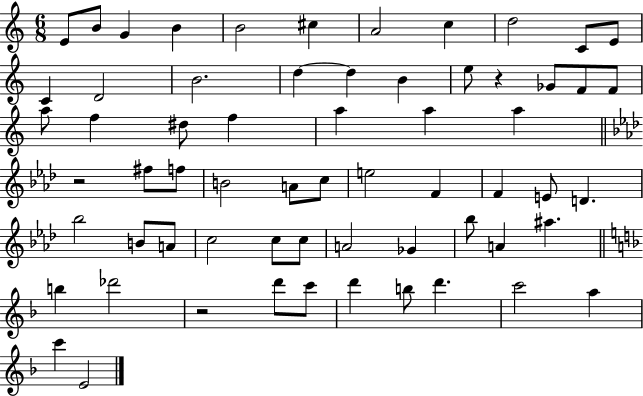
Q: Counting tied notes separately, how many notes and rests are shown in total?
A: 63